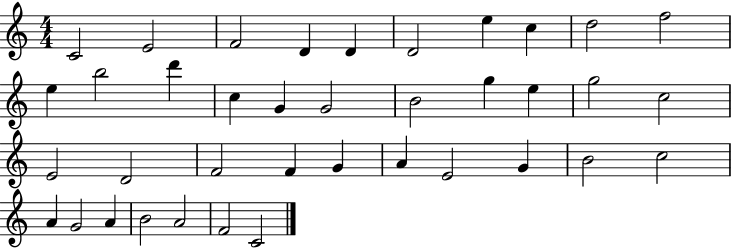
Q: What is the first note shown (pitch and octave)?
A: C4